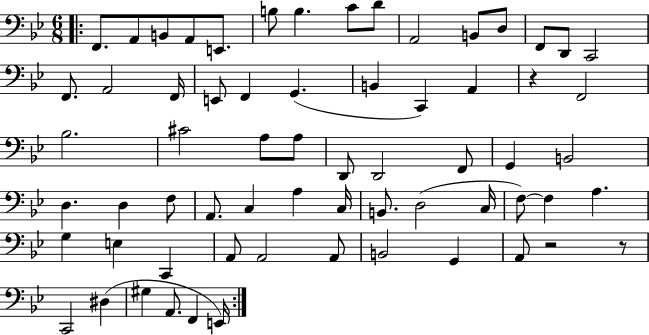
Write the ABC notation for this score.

X:1
T:
M:6/8
L:1/8
K:Bb clef=bass
|: F,,3/2 A,, =B,, A,, =E,,3/2 | =B, =B,3 C D | A,,4 =B,, D, | F,, D,, C,,4 |
F,,3/2 A,,4 F,,/2 | =E,, F,,2 (G,,3 | =B,,2 C,,2) A,,2 | z2 F,,4 |
B,6 | ^C4 A, A, | D,, D,,4 F,, | G,,2 =B,,4 |
D,3 D,2 F, | A,,3/2 C,2 A,2 C,/2 | =B,,3/2 (D,4 C,/2 | F,-) F,2 A,3 |
G,2 =E,2 C,,2 | A,, A,,4 A,, | =B,,4 G,,2 | A,, z4 z |
C,,4 (^D,2 | ^G,2 A,,3/2 F,,2 =E,,/2) :|